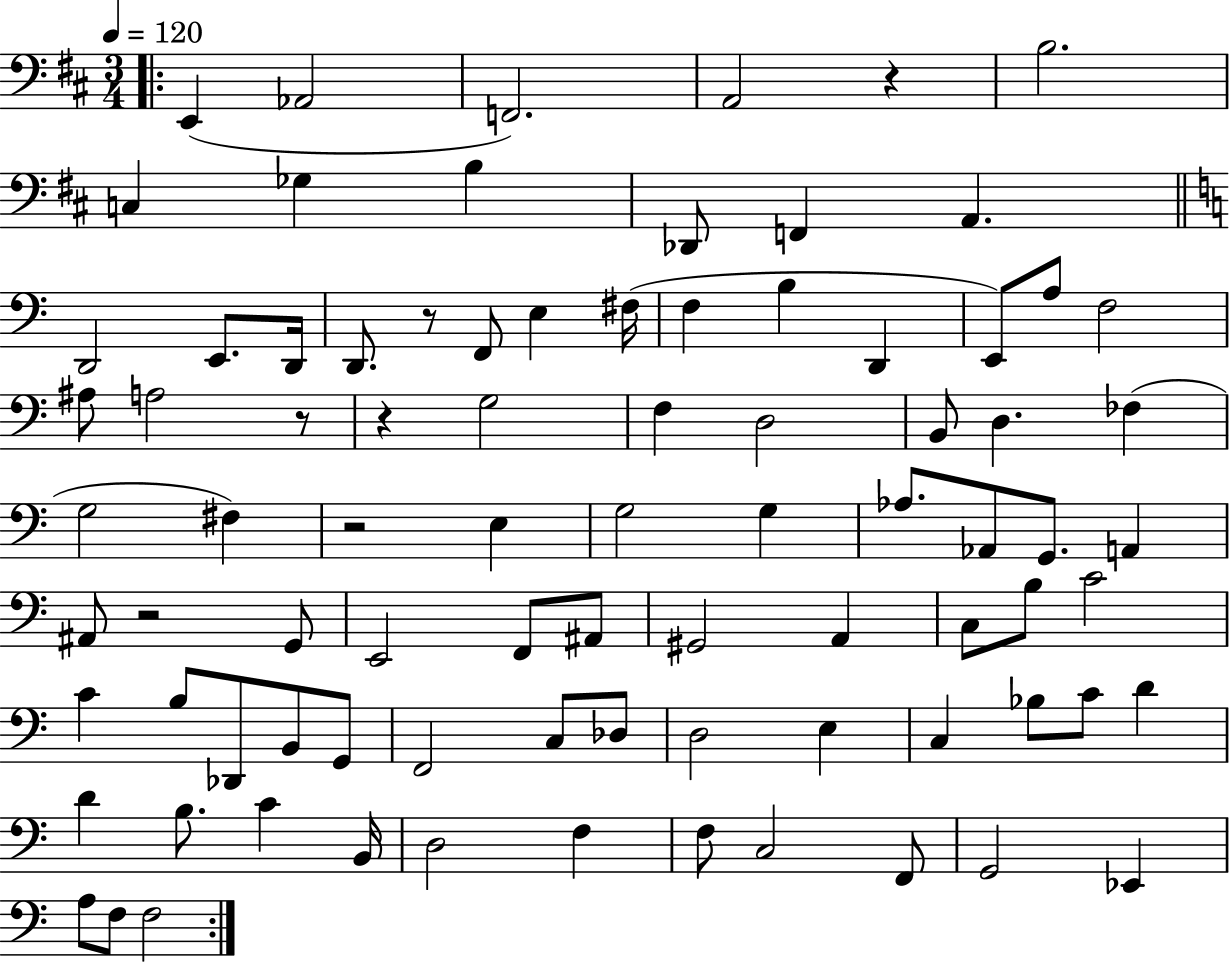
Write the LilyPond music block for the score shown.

{
  \clef bass
  \numericTimeSignature
  \time 3/4
  \key d \major
  \tempo 4 = 120
  \repeat volta 2 { \bar ".|:" e,4( aes,2 | f,2.) | a,2 r4 | b2. | \break c4 ges4 b4 | des,8 f,4 a,4. | \bar "||" \break \key c \major d,2 e,8. d,16 | d,8. r8 f,8 e4 fis16( | f4 b4 d,4 | e,8) a8 f2 | \break ais8 a2 r8 | r4 g2 | f4 d2 | b,8 d4. fes4( | \break g2 fis4) | r2 e4 | g2 g4 | aes8. aes,8 g,8. a,4 | \break ais,8 r2 g,8 | e,2 f,8 ais,8 | gis,2 a,4 | c8 b8 c'2 | \break c'4 b8 des,8 b,8 g,8 | f,2 c8 des8 | d2 e4 | c4 bes8 c'8 d'4 | \break d'4 b8. c'4 b,16 | d2 f4 | f8 c2 f,8 | g,2 ees,4 | \break a8 f8 f2 | }
}